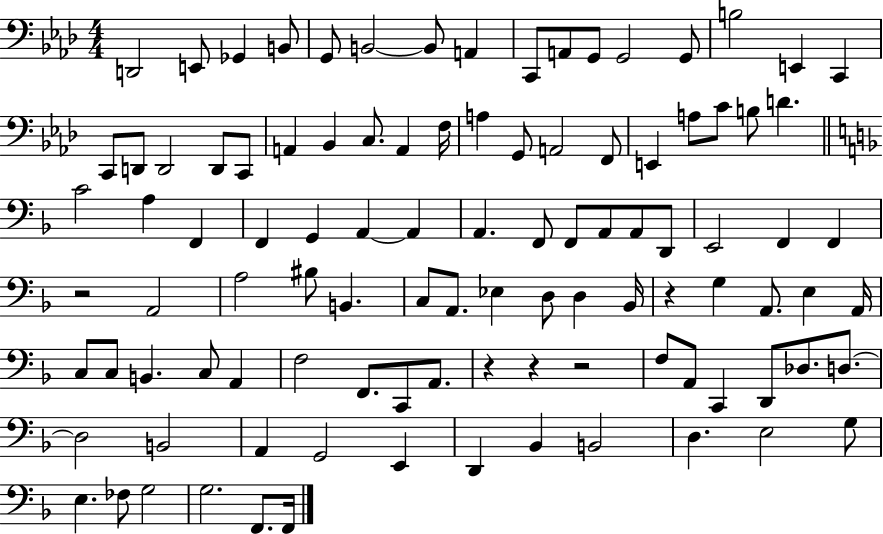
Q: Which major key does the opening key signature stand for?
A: Ab major